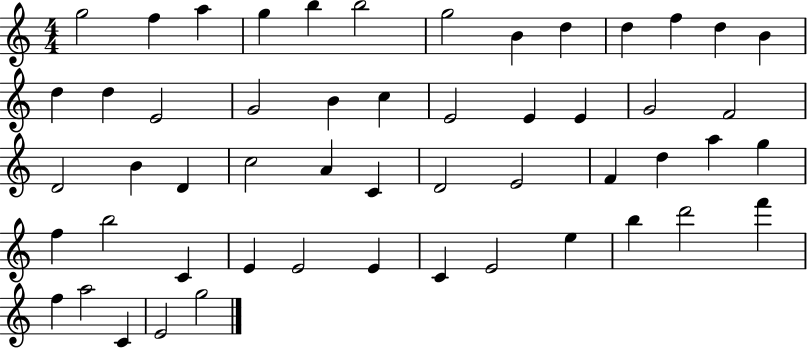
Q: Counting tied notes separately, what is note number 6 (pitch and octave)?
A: B5